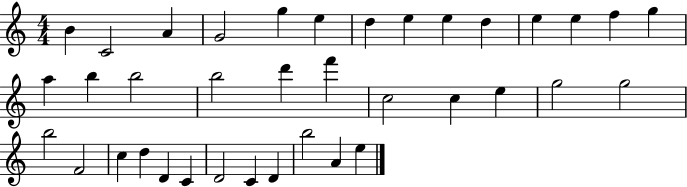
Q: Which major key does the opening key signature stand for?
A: C major